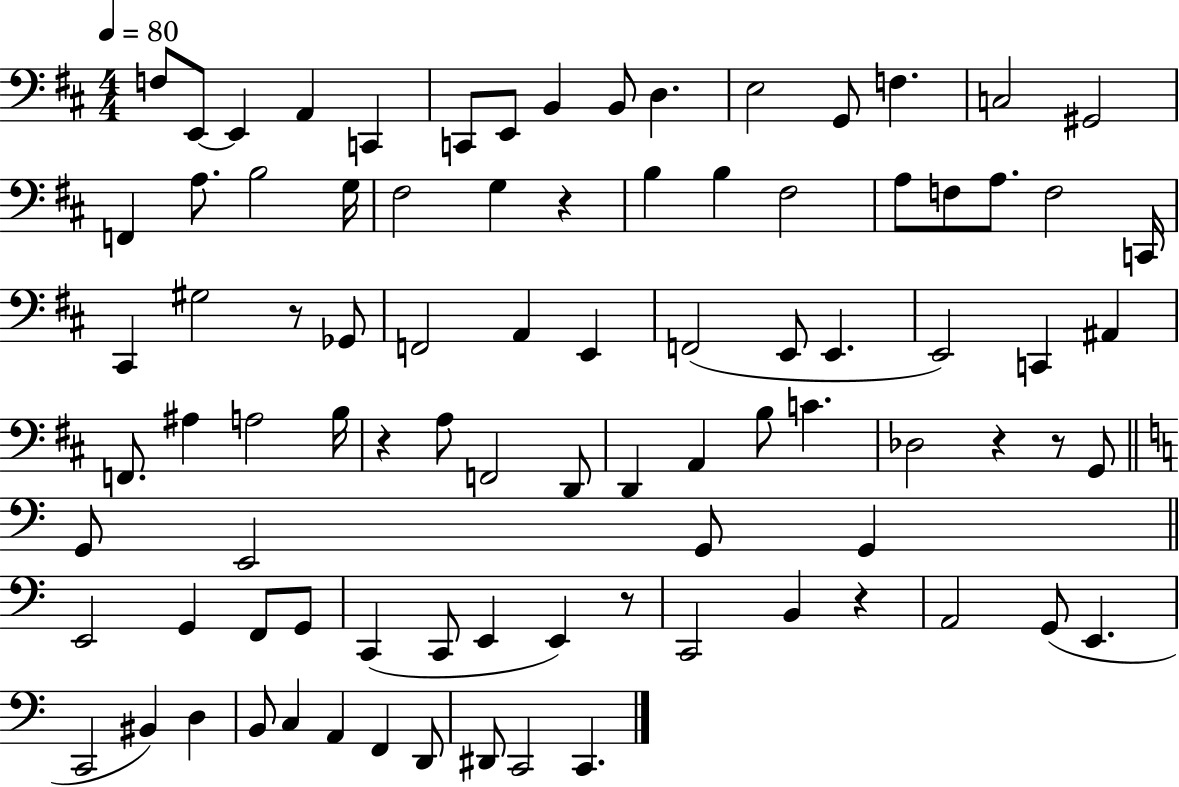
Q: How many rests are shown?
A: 7